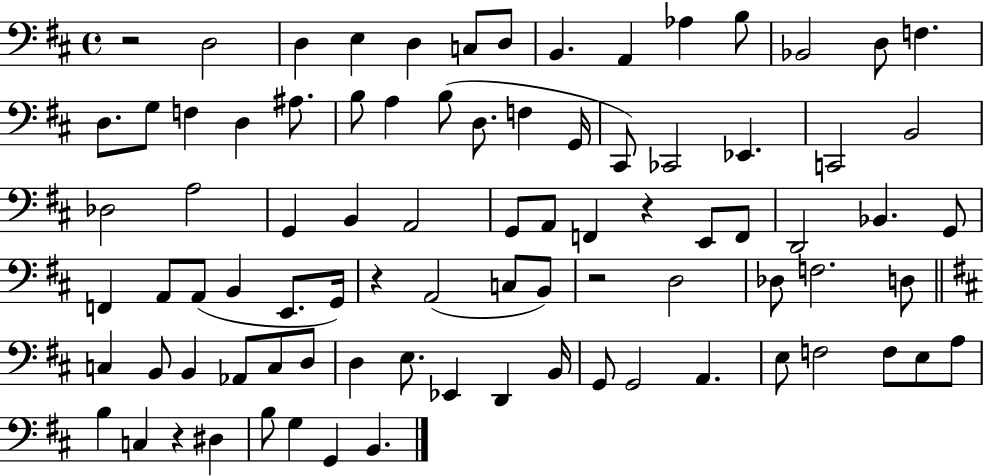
R/h D3/h D3/q E3/q D3/q C3/e D3/e B2/q. A2/q Ab3/q B3/e Bb2/h D3/e F3/q. D3/e. G3/e F3/q D3/q A#3/e. B3/e A3/q B3/e D3/e. F3/q G2/s C#2/e Cb2/h Eb2/q. C2/h B2/h Db3/h A3/h G2/q B2/q A2/h G2/e A2/e F2/q R/q E2/e F2/e D2/h Bb2/q. G2/e F2/q A2/e A2/e B2/q E2/e. G2/s R/q A2/h C3/e B2/e R/h D3/h Db3/e F3/h. D3/e C3/q B2/e B2/q Ab2/e C3/e D3/e D3/q E3/e. Eb2/q D2/q B2/s G2/e G2/h A2/q. E3/e F3/h F3/e E3/e A3/e B3/q C3/q R/q D#3/q B3/e G3/q G2/q B2/q.